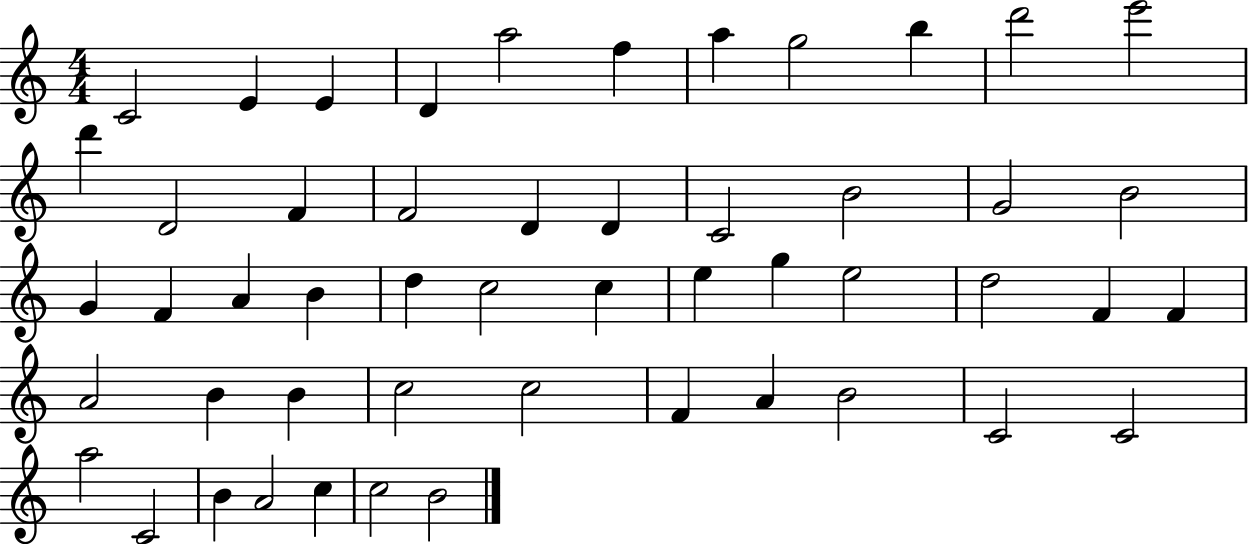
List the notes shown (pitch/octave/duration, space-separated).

C4/h E4/q E4/q D4/q A5/h F5/q A5/q G5/h B5/q D6/h E6/h D6/q D4/h F4/q F4/h D4/q D4/q C4/h B4/h G4/h B4/h G4/q F4/q A4/q B4/q D5/q C5/h C5/q E5/q G5/q E5/h D5/h F4/q F4/q A4/h B4/q B4/q C5/h C5/h F4/q A4/q B4/h C4/h C4/h A5/h C4/h B4/q A4/h C5/q C5/h B4/h